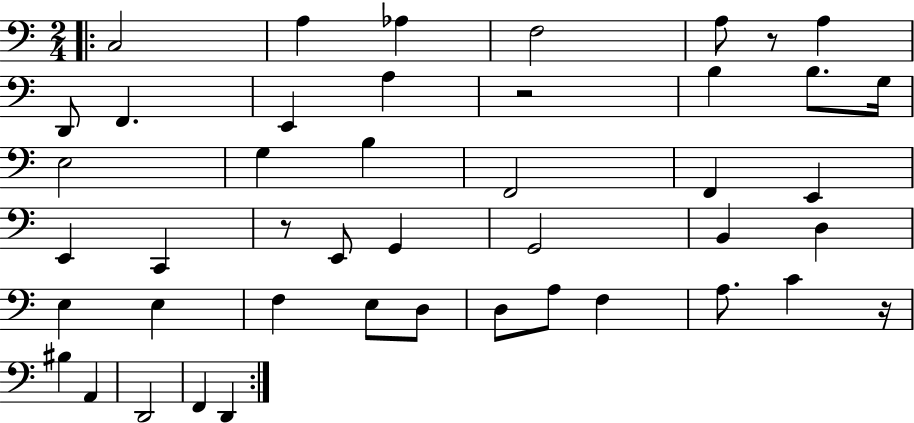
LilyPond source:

{
  \clef bass
  \numericTimeSignature
  \time 2/4
  \key c \major
  \repeat volta 2 { \bar ".|:" c2 | a4 aes4 | f2 | a8 r8 a4 | \break d,8 f,4. | e,4 a4 | r2 | b4 b8. g16 | \break e2 | g4 b4 | f,2 | f,4 e,4 | \break e,4 c,4 | r8 e,8 g,4 | g,2 | b,4 d4 | \break e4 e4 | f4 e8 d8 | d8 a8 f4 | a8. c'4 r16 | \break bis4 a,4 | d,2 | f,4 d,4 | }
}